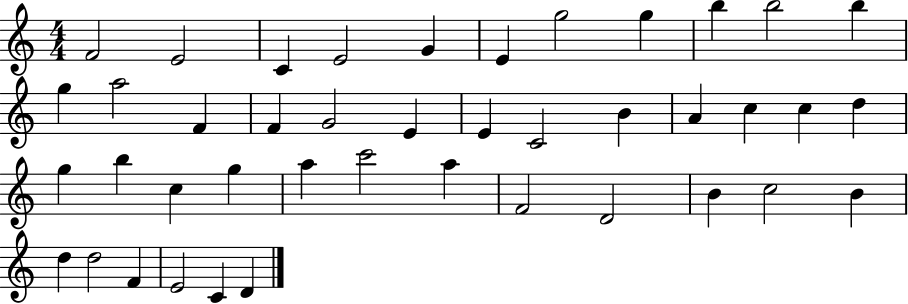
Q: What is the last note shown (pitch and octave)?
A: D4